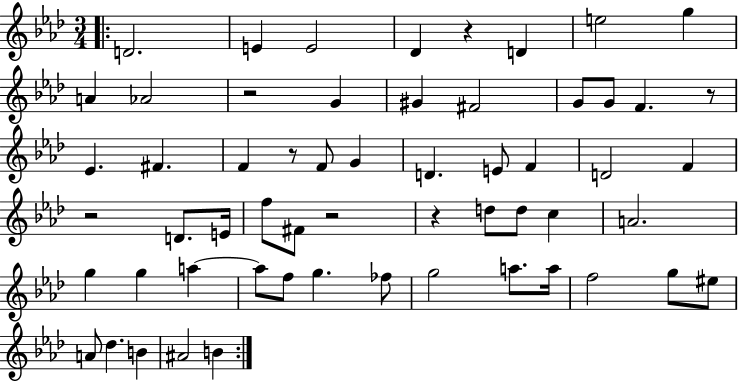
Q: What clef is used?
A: treble